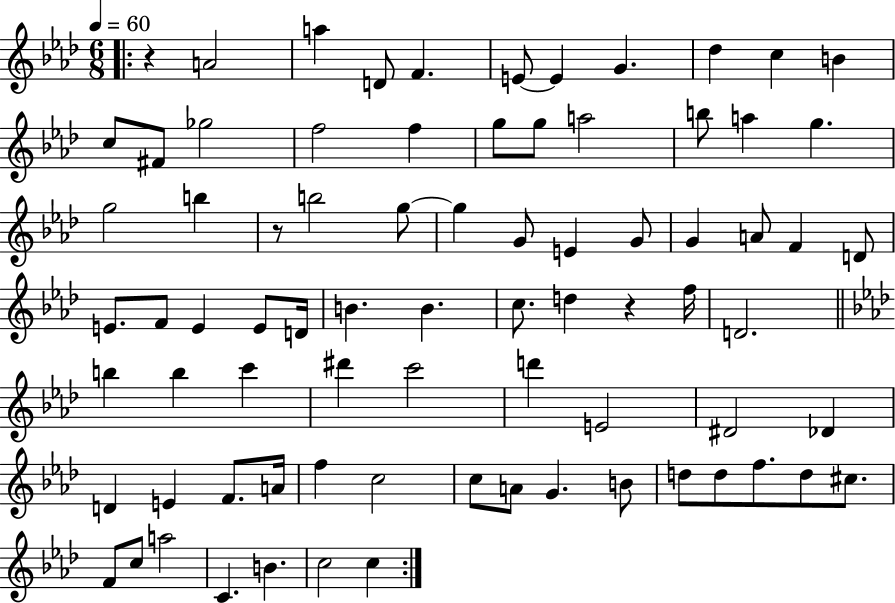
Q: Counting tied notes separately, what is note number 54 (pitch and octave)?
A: D4